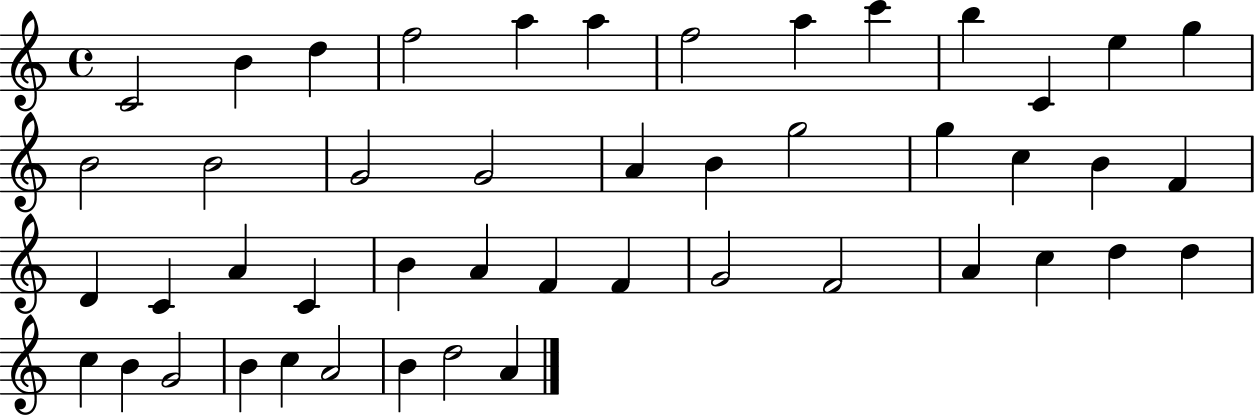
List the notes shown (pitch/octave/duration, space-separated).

C4/h B4/q D5/q F5/h A5/q A5/q F5/h A5/q C6/q B5/q C4/q E5/q G5/q B4/h B4/h G4/h G4/h A4/q B4/q G5/h G5/q C5/q B4/q F4/q D4/q C4/q A4/q C4/q B4/q A4/q F4/q F4/q G4/h F4/h A4/q C5/q D5/q D5/q C5/q B4/q G4/h B4/q C5/q A4/h B4/q D5/h A4/q